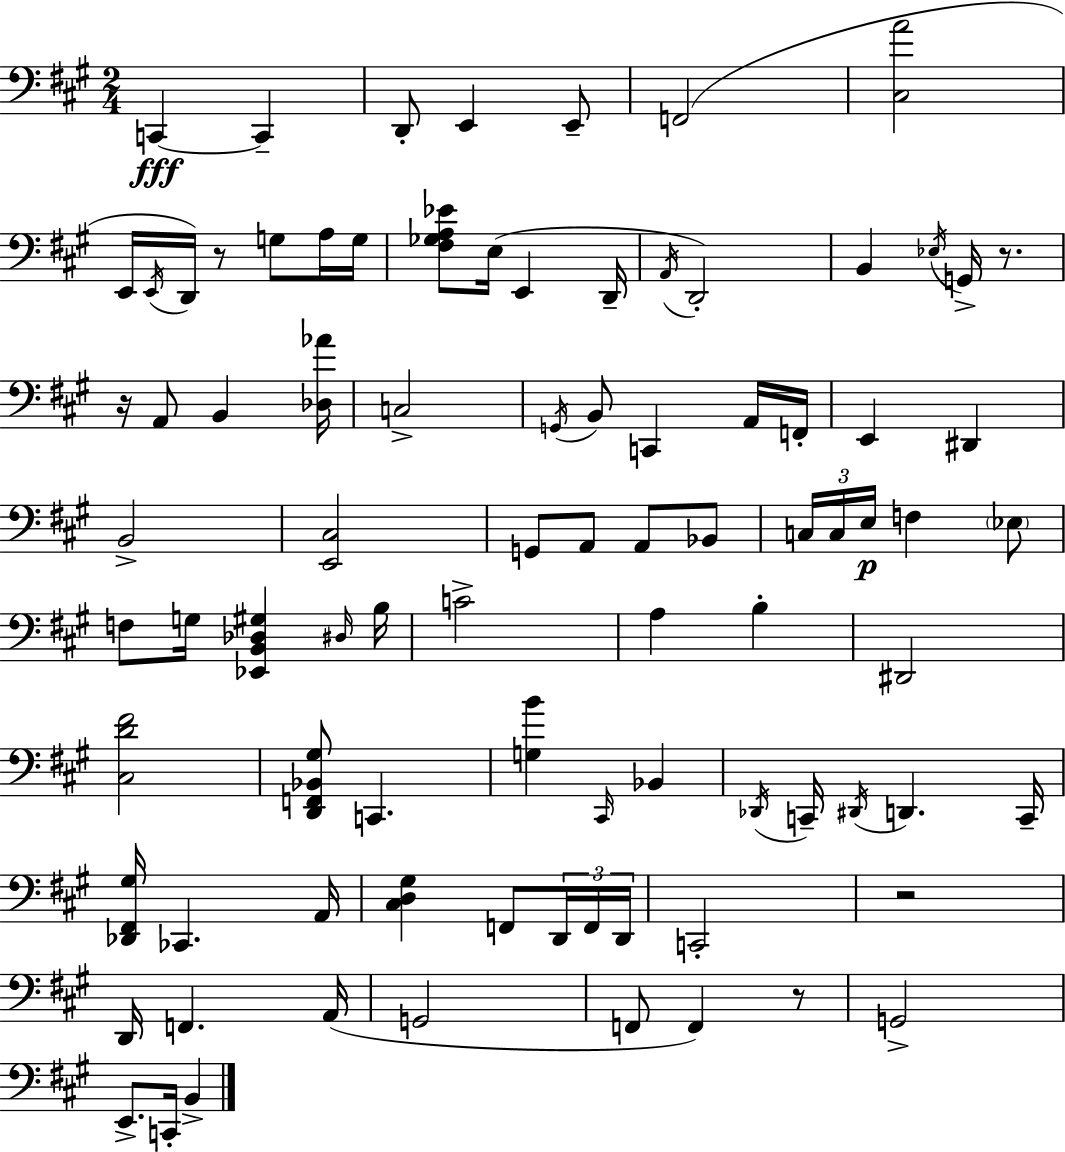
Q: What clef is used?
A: bass